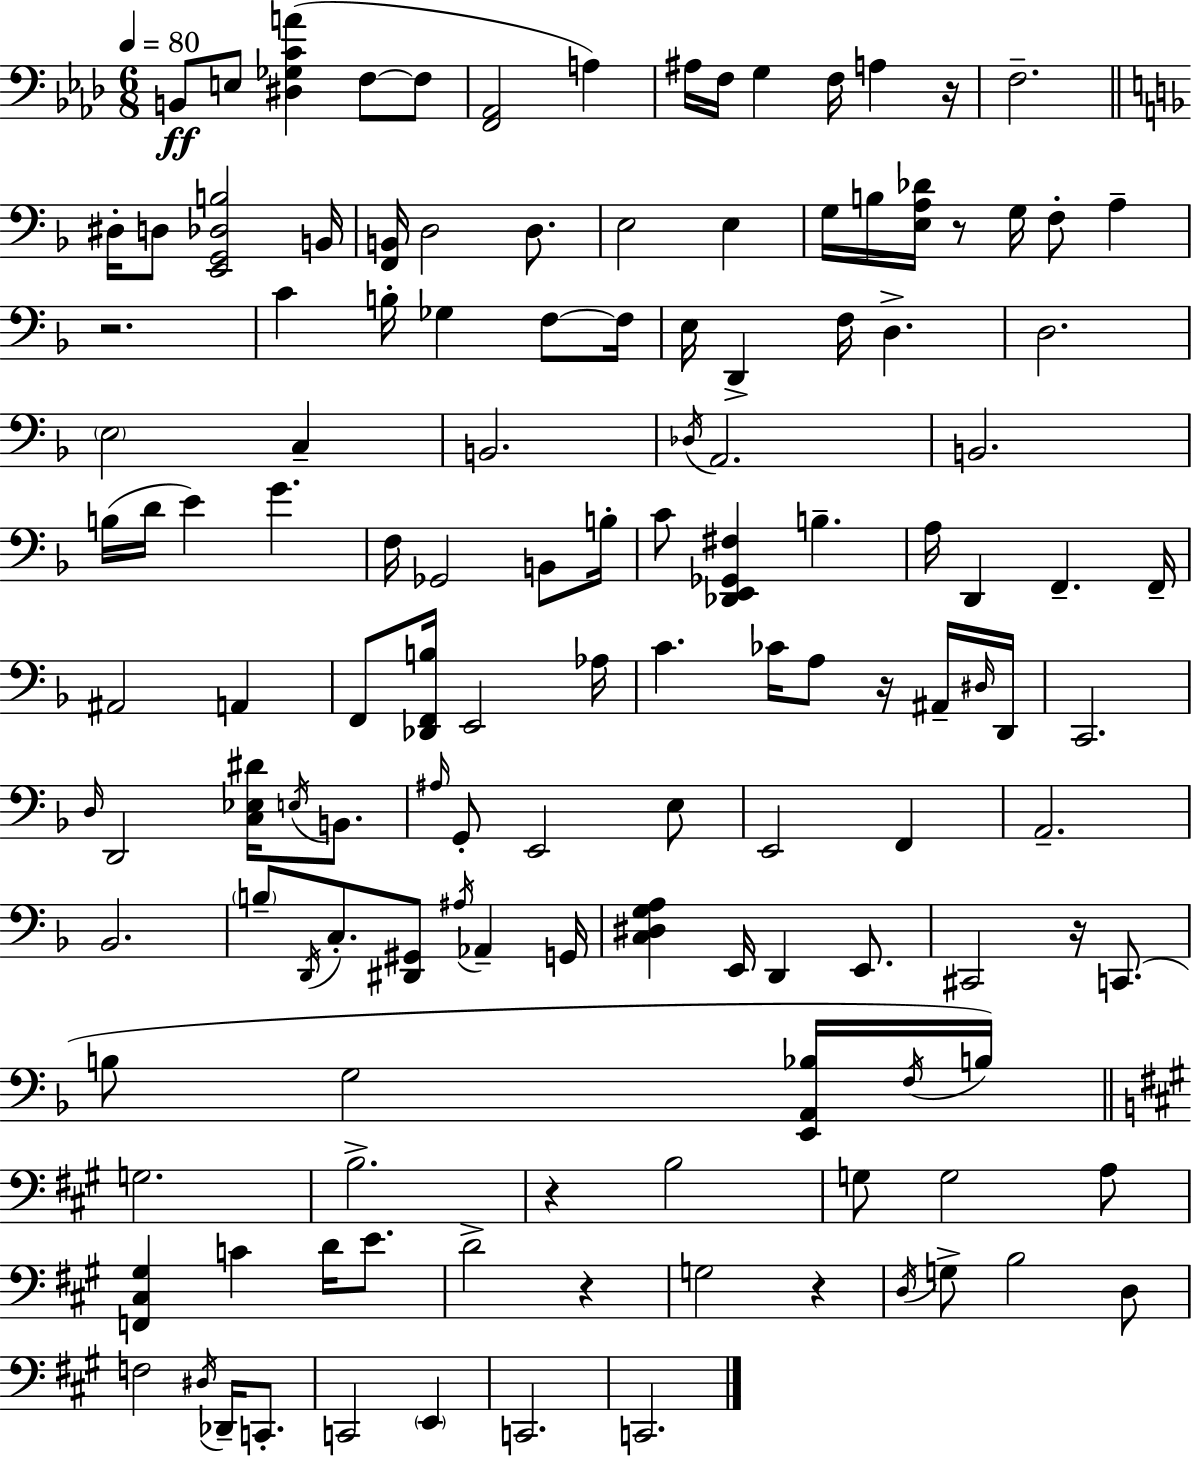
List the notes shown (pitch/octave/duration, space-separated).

B2/e E3/e [D#3,Gb3,C4,A4]/q F3/e F3/e [F2,Ab2]/h A3/q A#3/s F3/s G3/q F3/s A3/q R/s F3/h. D#3/s D3/e [E2,G2,Db3,B3]/h B2/s [F2,B2]/s D3/h D3/e. E3/h E3/q G3/s B3/s [E3,A3,Db4]/s R/e G3/s F3/e A3/q R/h. C4/q B3/s Gb3/q F3/e F3/s E3/s D2/q F3/s D3/q. D3/h. E3/h C3/q B2/h. {Db3/s} A2/h. B2/h. B3/s D4/s E4/q G4/q. F3/s Gb2/h B2/e B3/s C4/e [Db2,E2,Gb2,F#3]/q B3/q. A3/s D2/q F2/q. F2/s A#2/h A2/q F2/e [Db2,F2,B3]/s E2/h Ab3/s C4/q. Cb4/s A3/e R/s A#2/s {D#3/s} D2/s C2/h. {D3/s} D2/h [C3,Eb3,D#4]/s {E3/s} B2/e. {A#3/s} G2/e E2/h E3/e E2/h F2/q A2/h. Bb2/h. B3/e {D2/s} C3/e. [D#2,G#2]/e {A#3/s} Ab2/q G2/s [C3,D#3,G3,A3]/q E2/s D2/q E2/e. C#2/h R/s C2/e. B3/e G3/h [E2,A2,Bb3]/s {F3/s} B3/s G3/h. B3/h. R/q B3/h G3/e G3/h A3/e [F2,C#3,G#3]/q C4/q D4/s E4/e. D4/h R/q G3/h R/q {D3/s} G3/e B3/h D3/e F3/h {D#3/s} Db2/s C2/e. C2/h E2/q C2/h. C2/h.